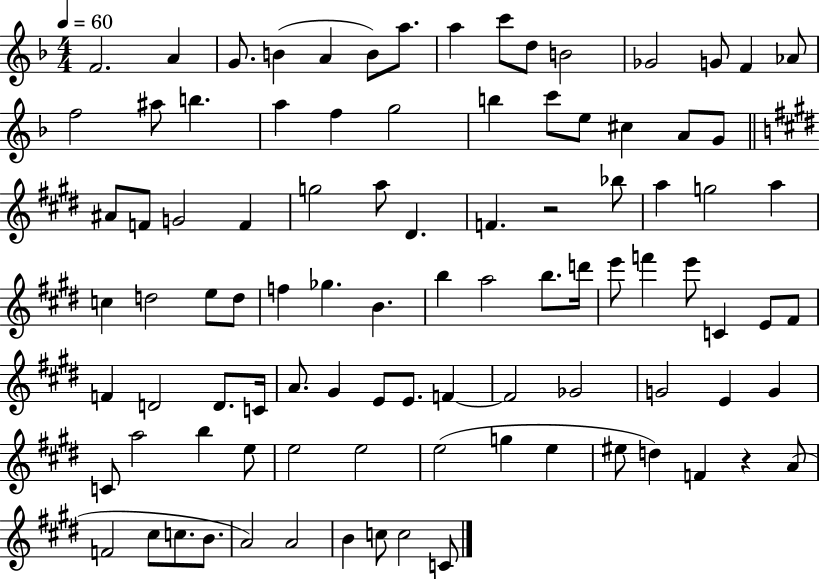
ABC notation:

X:1
T:
M:4/4
L:1/8
Q:1/4=60
K:F
F6 A2 | G3/2 (=B2 A2 =B) a3/2 | a2 c' d =B4 | _G4 =G F2 _A |
f4 ^a =b3 | a2 f2 g4 | =b2 c' e ^c2 A G ||
K:E
^A =F =G4 =F2 | =g4 a D3 | =F3 z4 _b | a2 =g4 a2 |
=c2 =d4 e =d | =f2 _g3 B3 | b2 a4 b3/2 =d'/2 | e' =f'2 e' =C2 E ^F |
=F2 =D4 =D3/2 =C/2 | A3/2 G2 E E3/2 =F2- | =F4 _G4 | =G4 E2 =G2 |
=C a4 b2 e | e4 e4 | (e4 =g2 e2 | ^e =d2) =F2 z2 (A |
=F4 c =c3/2 B3/2 | A4) A4 | B2 =c =c4 =C |]